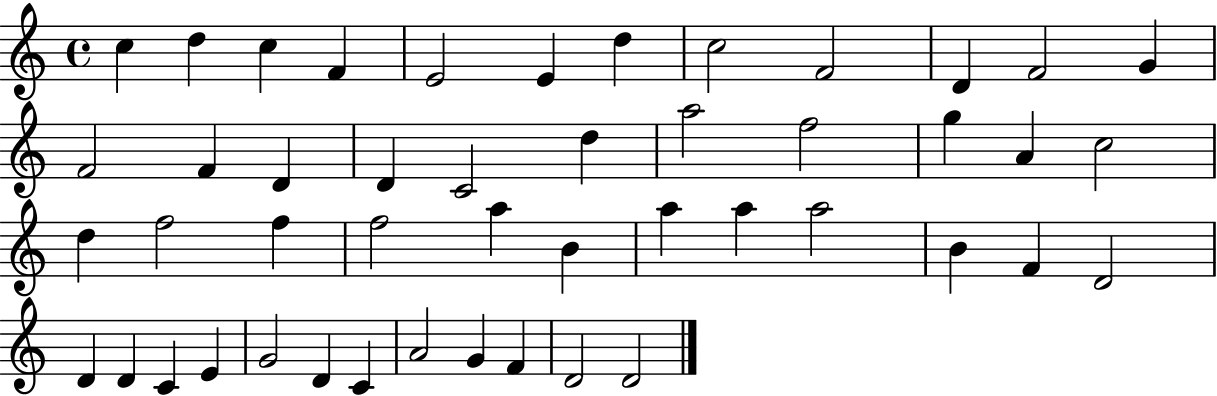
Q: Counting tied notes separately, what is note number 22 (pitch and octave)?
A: A4